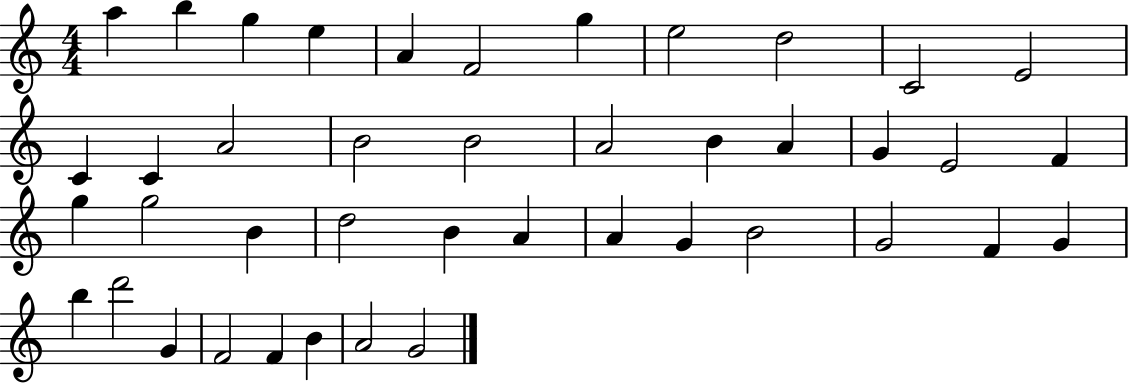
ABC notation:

X:1
T:
M:4/4
L:1/8
K:C
a2 b2 g2 e2 | A2 F4 g2 | e4 d4 | C4 E4 |
C2 C2 A4 | B4 B4 | A4 B2 A2 | G2 E4 F2 |
g2 g4 B2 | d4 B2 A2 | A2 G2 B4 | G4 F2 G2 |
b2 d'4 G2 | F4 F2 B2 | A4 G4 |]